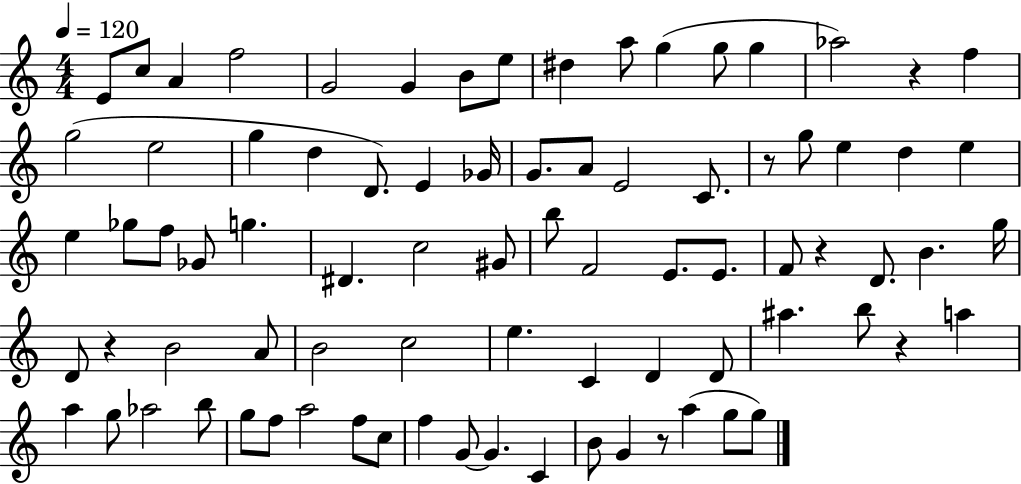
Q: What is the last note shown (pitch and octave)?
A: G5